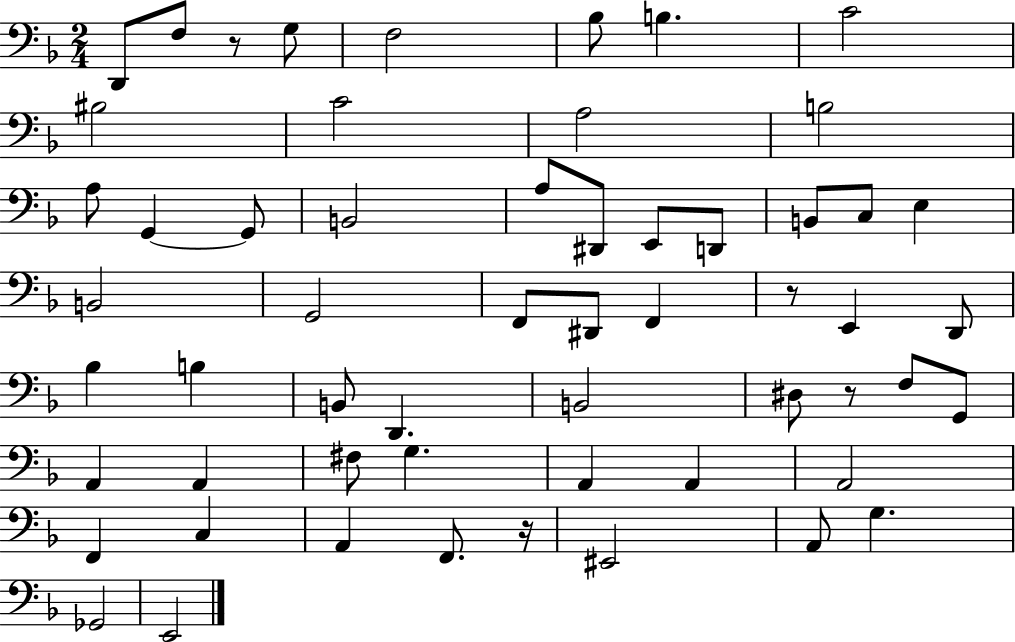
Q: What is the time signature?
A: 2/4